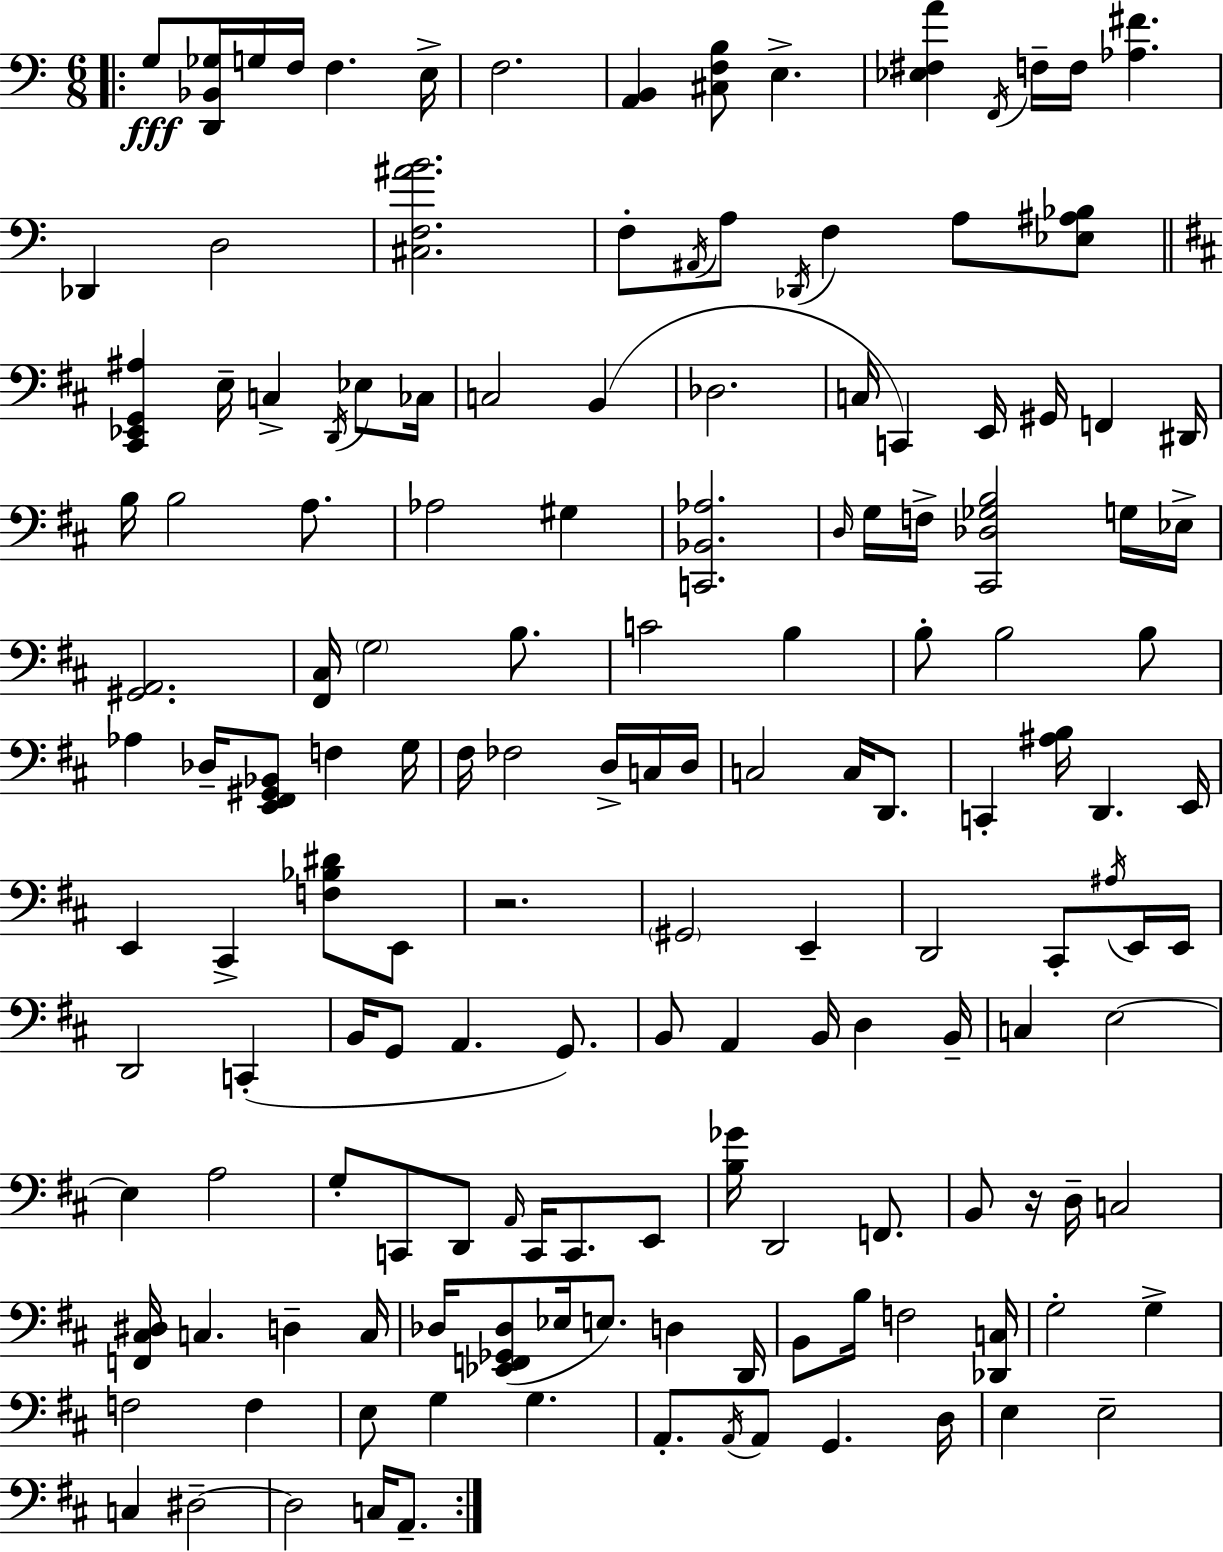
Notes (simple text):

G3/e [D2,Bb2,Gb3]/s G3/s F3/s F3/q. E3/s F3/h. [A2,B2]/q [C#3,F3,B3]/e E3/q. [Eb3,F#3,A4]/q {F2/s} F3/s F3/s [Ab3,F#4]/q. Db2/q D3/h [C#3,F3,A#4,B4]/h. F3/e {A#2/s} A3/e {Db2/s} F3/q A3/e [Eb3,A#3,Bb3]/e [C#2,Eb2,G2,A#3]/q E3/s C3/q {D2/s} Eb3/e Cb3/s C3/h B2/q Db3/h. C3/s C2/q E2/s G#2/s F2/q D#2/s B3/s B3/h A3/e. Ab3/h G#3/q [C2,Bb2,Ab3]/h. {D3/s} G3/s F3/s [C#2,Db3,Gb3,B3]/h G3/s Eb3/s [G#2,A2]/h. [F#2,C#3]/s G3/h B3/e. C4/h B3/q B3/e B3/h B3/e Ab3/q Db3/s [E2,F#2,G#2,Bb2]/e F3/q G3/s F#3/s Fb3/h D3/s C3/s D3/s C3/h C3/s D2/e. C2/q [A#3,B3]/s D2/q. E2/s E2/q C#2/q [F3,Bb3,D#4]/e E2/e R/h. G#2/h E2/q D2/h C#2/e {A#3/s} E2/s E2/s D2/h C2/q B2/s G2/e A2/q. G2/e. B2/e A2/q B2/s D3/q B2/s C3/q E3/h E3/q A3/h G3/e C2/e D2/e {A2/s} C2/s C2/e. E2/e [B3,Gb4]/s D2/h F2/e. B2/e R/s D3/s C3/h [F2,C#3,D#3]/s C3/q. D3/q C3/s Db3/s [Eb2,F2,Gb2,Db3]/e Eb3/s E3/e. D3/q D2/s B2/e B3/s F3/h [Db2,C3]/s G3/h G3/q F3/h F3/q E3/e G3/q G3/q. A2/e. {A2/s} A2/e G2/q. D3/s E3/q E3/h C3/q D#3/h D#3/h C3/s A2/e.